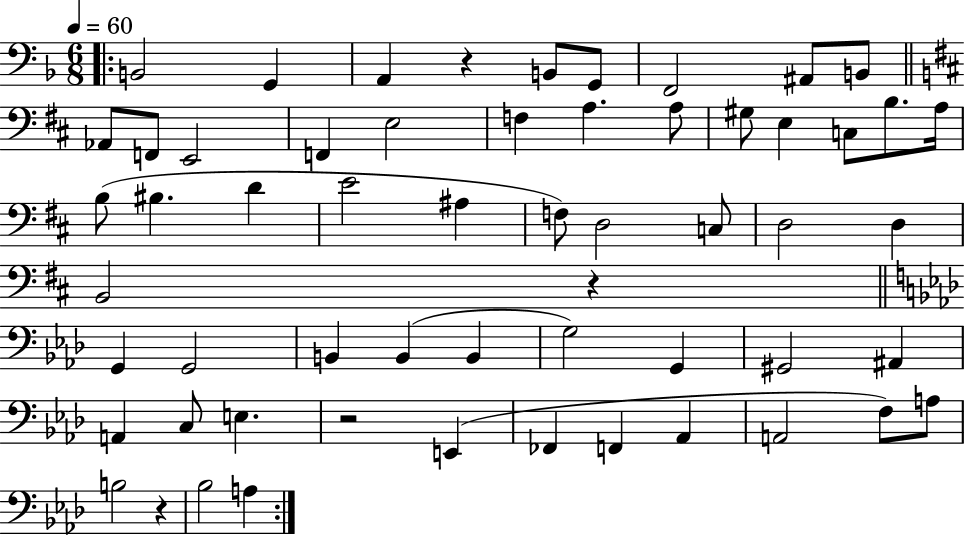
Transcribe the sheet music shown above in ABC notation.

X:1
T:
M:6/8
L:1/8
Q:1/4=60
K:F clef=bass
|: =B,,4 G,,2 | A,,2 z2 =B,, G,, | F,,4 ^A,, =B,, ||
K:Bm clef=bass
_A,, =F,, E,,4 | =F,,2 E,4 | =F,2 A,3 A, | ^G, E,2 =C, B,3/2 A,/2 |
(B, ^B,3 D2 | E4 ^A,2 | =F,) D,4 =C, | D,4 D,2 |
B,,4 z2 ||
K:Ab clef=bass
G,,2 G,,4 | =B,,2 (=B,,2 =B,,2 | G,4) G,,2 | ^G,,4 ^A,,2 |
=A,,2 C, =E,3 | z4 (=E,,2 | _F,,2 =F,,2 A,,2 | =A,,4 F,) =A, |
=B,4 z2 | B,4 =A,2 :|